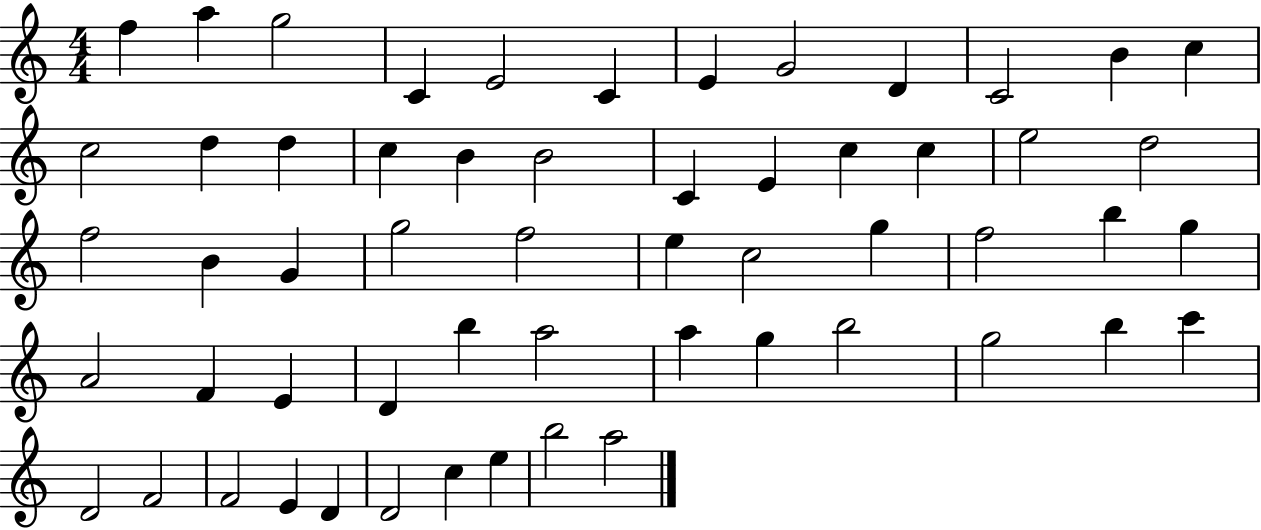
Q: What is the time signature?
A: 4/4